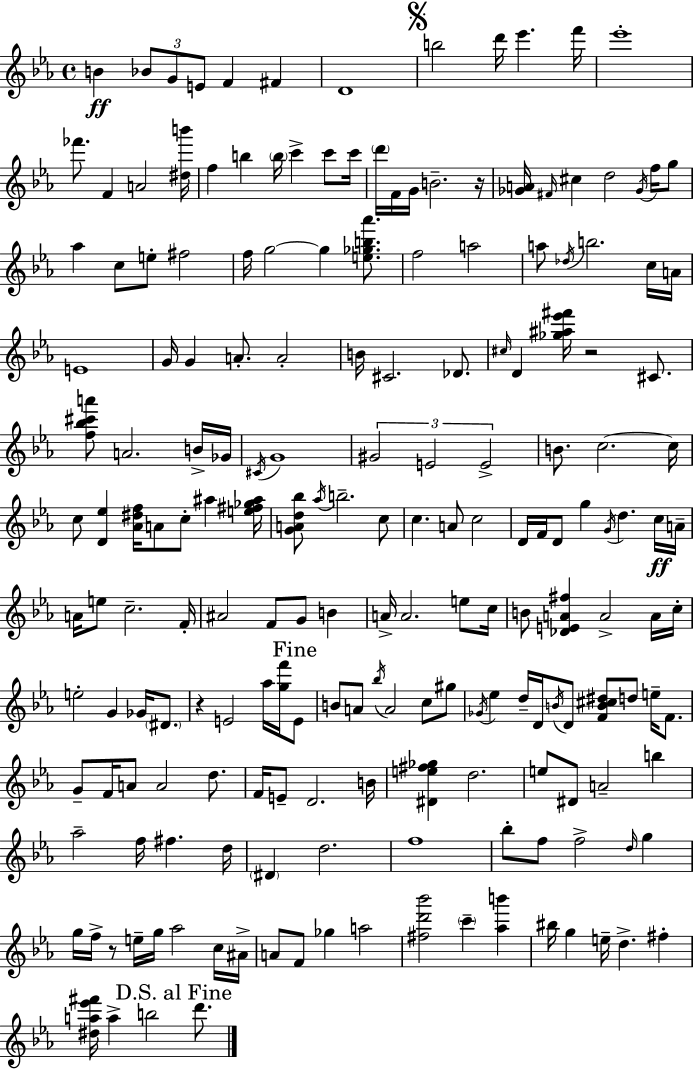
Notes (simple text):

B4/q 3(Bb4/e G4/e E4/e) F4/q F#4/q D4/w B5/h D6/s Eb6/q. F6/s Eb6/w Fb6/e. F4/q A4/h [D#5,B6]/s F5/q B5/q B5/s C6/q C6/e C6/s D6/s F4/s G4/s B4/h. R/s [Gb4,A4]/s {F#4/s} C#5/q D5/h {Gb4/s} F5/s G5/e Ab5/q C5/e E5/e F#5/h F5/s G5/h G5/q [E5,Gb5,B5,Ab6]/e. F5/h A5/h A5/e {Db5/s} B5/h. C5/s A4/s E4/w G4/s G4/q A4/e. A4/h B4/s C#4/h. Db4/e. {C#5/s} D4/q [Gb5,A#5,Eb6,F#6]/s R/h C#4/e. [F5,Bb5,C#6,A6]/e A4/h. B4/s Gb4/s {C#4/s} G4/w 3(G#4/h E4/h E4/h) B4/e. C5/h. C5/s C5/e [D4,Eb5]/q [Ab4,D#5,F5]/s A4/e C5/e A#5/q [E5,F#5,Gb5,A#5]/s [G4,A4,D5,Bb5]/e {Ab5/s} B5/h. C5/e C5/q. A4/e C5/h D4/s F4/s D4/e G5/q {G4/s} D5/q. C5/s A4/s A4/s E5/e C5/h. F4/s A#4/h F4/e G4/e B4/q A4/s A4/h. E5/e C5/s B4/e [Db4,E4,A4,F#5]/q A4/h A4/s C5/s E5/h G4/q Gb4/s D#4/e. R/q E4/h Ab5/s [G5,F6]/s E4/e B4/e A4/e {Bb5/s} A4/h C5/e G#5/e {Gb4/s} Eb5/q D5/s D4/s {B4/s} D4/e [F4,B4,C#5,D#5]/e D5/e E5/s F4/e. G4/e F4/s A4/e A4/h D5/e. F4/s E4/e D4/h. B4/s [D#4,E5,F#5,Gb5]/q D5/h. E5/e D#4/e A4/h B5/q Ab5/h F5/s F#5/q. D5/s D#4/q D5/h. F5/w Bb5/e F5/e F5/h {D5/s} G5/q G5/s F5/s R/e E5/s G5/s Ab5/h C5/s A#4/s A4/e F4/e Gb5/q A5/h [F#5,D6,Bb6]/h C6/q [Ab5,B6]/q B#5/s G5/q E5/s D5/q. F#5/q [D#5,A5,Eb6,F#6]/s A5/q B5/h D6/e.